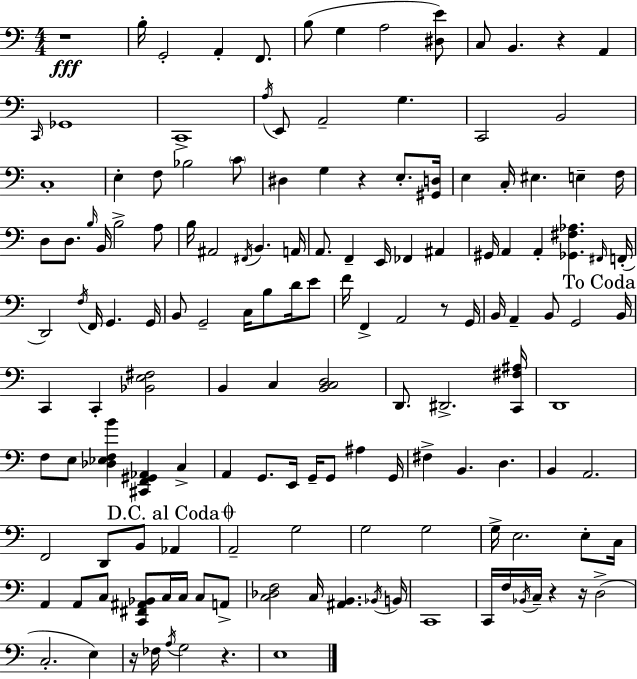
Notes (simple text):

R/w B3/s G2/h A2/q F2/e. B3/e G3/q A3/h [D#3,E4]/e C3/e B2/q. R/q A2/q {C2/s} Gb2/w C2/w {A3/s} E2/e A2/h G3/q. C2/h B2/h C3/w E3/q F3/e Bb3/h C4/e D#3/q G3/q R/q E3/e. [G#2,D3]/s E3/q C3/s E#3/q. E3/q F3/s D3/e D3/e. {B3/s} B2/s B3/h A3/e B3/s A#2/h {F#2/s} B2/q. A2/s A2/e. F2/q E2/s Fb2/q A#2/q G#2/s A2/q A2/q [Gb2,F#3,Ab3]/q. {F#2/s} F2/s D2/h {F3/s} F2/s G2/q. G2/s B2/e G2/h C3/s B3/e D4/s E4/e F4/s F2/q A2/h R/e G2/s B2/s A2/q B2/e G2/h B2/s C2/q C2/q [Bb2,E3,F#3]/h B2/q C3/q [B2,C3,D3]/h D2/e. D#2/h. [C2,F#3,A#3]/s D2/w F3/e E3/e [Db3,Eb3,F3,B4]/q [C#2,F2,G#2,Ab2]/q C3/q A2/q G2/e. E2/s G2/s G2/e A#3/q G2/s F#3/q B2/q. D3/q. B2/q A2/h. F2/h D2/e B2/e Ab2/q A2/h G3/h G3/h G3/h G3/s E3/h. E3/e C3/s A2/q A2/e C3/e [C2,F#2,A#2,Bb2]/e C3/s C3/s C3/e A2/e [C3,Db3,F3]/h C3/s [A#2,B2]/q. {Bb2/s} B2/s C2/w C2/s F3/s {Bb2/s} C3/s R/q R/s D3/h C3/h. E3/q R/s Fb3/s {A3/s} G3/h R/q. E3/w